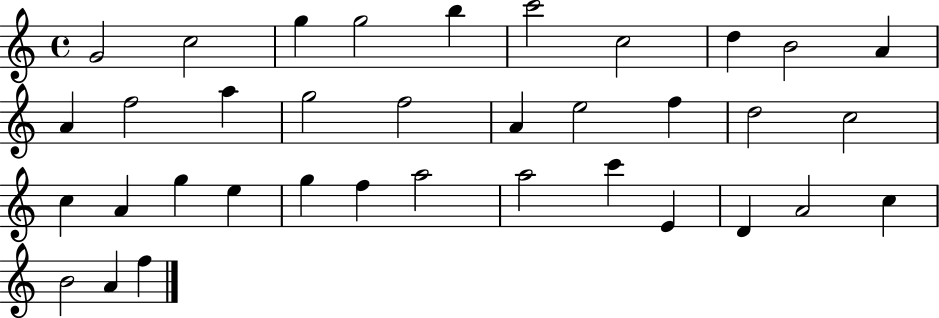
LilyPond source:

{
  \clef treble
  \time 4/4
  \defaultTimeSignature
  \key c \major
  g'2 c''2 | g''4 g''2 b''4 | c'''2 c''2 | d''4 b'2 a'4 | \break a'4 f''2 a''4 | g''2 f''2 | a'4 e''2 f''4 | d''2 c''2 | \break c''4 a'4 g''4 e''4 | g''4 f''4 a''2 | a''2 c'''4 e'4 | d'4 a'2 c''4 | \break b'2 a'4 f''4 | \bar "|."
}